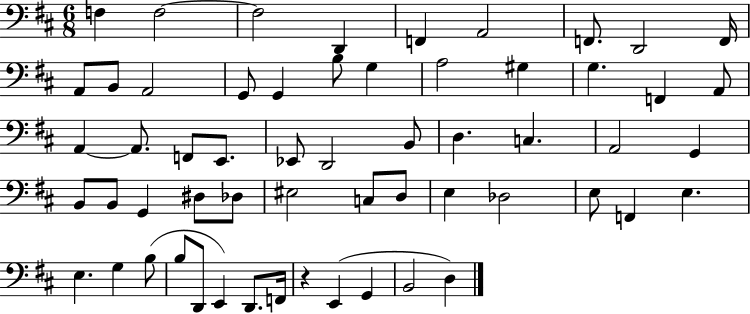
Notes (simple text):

F3/q F3/h F3/h D2/q F2/q A2/h F2/e. D2/h F2/s A2/e B2/e A2/h G2/e G2/q B3/e G3/q A3/h G#3/q G3/q. F2/q A2/e A2/q A2/e. F2/e E2/e. Eb2/e D2/h B2/e D3/q. C3/q. A2/h G2/q B2/e B2/e G2/q D#3/e Db3/e E#3/h C3/e D3/e E3/q Db3/h E3/e F2/q E3/q. E3/q. G3/q B3/e B3/e D2/e E2/q D2/e. F2/s R/q E2/q G2/q B2/h D3/q